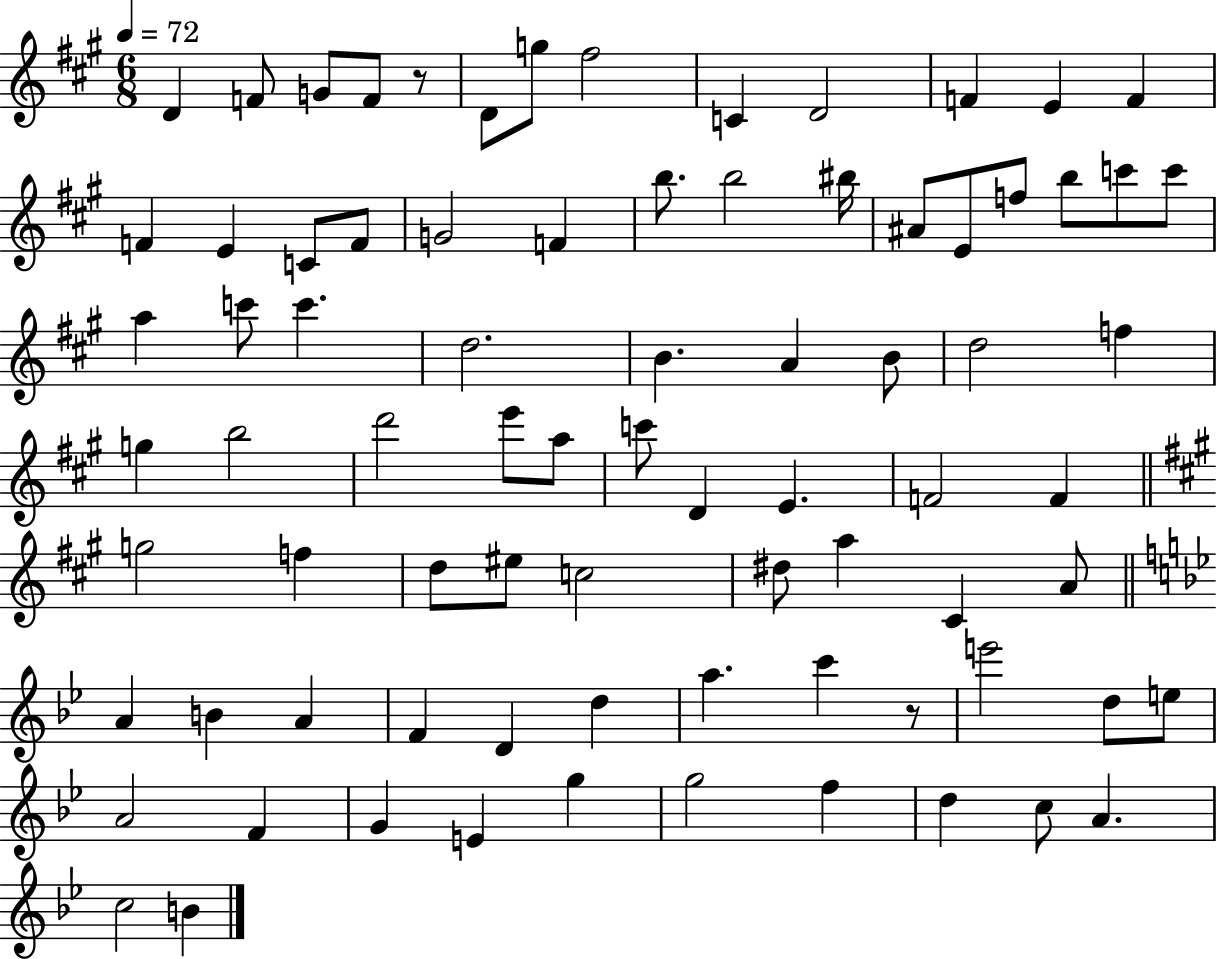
{
  \clef treble
  \numericTimeSignature
  \time 6/8
  \key a \major
  \tempo 4 = 72
  d'4 f'8 g'8 f'8 r8 | d'8 g''8 fis''2 | c'4 d'2 | f'4 e'4 f'4 | \break f'4 e'4 c'8 f'8 | g'2 f'4 | b''8. b''2 bis''16 | ais'8 e'8 f''8 b''8 c'''8 c'''8 | \break a''4 c'''8 c'''4. | d''2. | b'4. a'4 b'8 | d''2 f''4 | \break g''4 b''2 | d'''2 e'''8 a''8 | c'''8 d'4 e'4. | f'2 f'4 | \break \bar "||" \break \key a \major g''2 f''4 | d''8 eis''8 c''2 | dis''8 a''4 cis'4 a'8 | \bar "||" \break \key bes \major a'4 b'4 a'4 | f'4 d'4 d''4 | a''4. c'''4 r8 | e'''2 d''8 e''8 | \break a'2 f'4 | g'4 e'4 g''4 | g''2 f''4 | d''4 c''8 a'4. | \break c''2 b'4 | \bar "|."
}